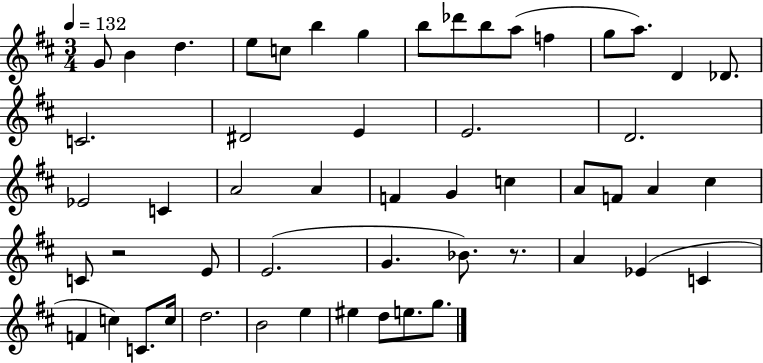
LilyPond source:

{
  \clef treble
  \numericTimeSignature
  \time 3/4
  \key d \major
  \tempo 4 = 132
  g'8 b'4 d''4. | e''8 c''8 b''4 g''4 | b''8 des'''8 b''8 a''8( f''4 | g''8 a''8.) d'4 des'8. | \break c'2. | dis'2 e'4 | e'2. | d'2. | \break ees'2 c'4 | a'2 a'4 | f'4 g'4 c''4 | a'8 f'8 a'4 cis''4 | \break c'8 r2 e'8 | e'2.( | g'4. bes'8.) r8. | a'4 ees'4( c'4 | \break f'4 c''4) c'8. c''16 | d''2. | b'2 e''4 | eis''4 d''8 e''8. g''8. | \break \bar "|."
}